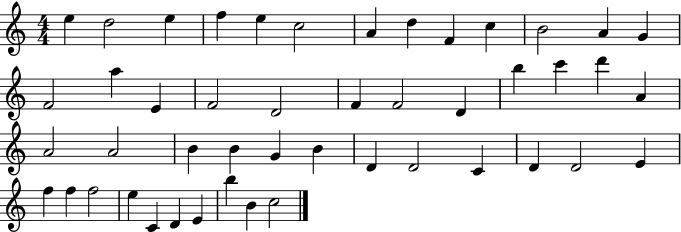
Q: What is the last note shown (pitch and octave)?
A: C5